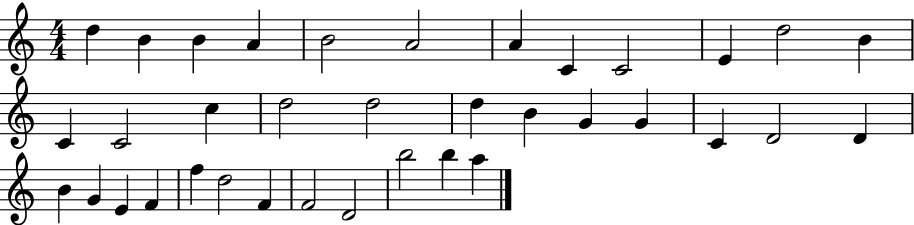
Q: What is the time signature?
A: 4/4